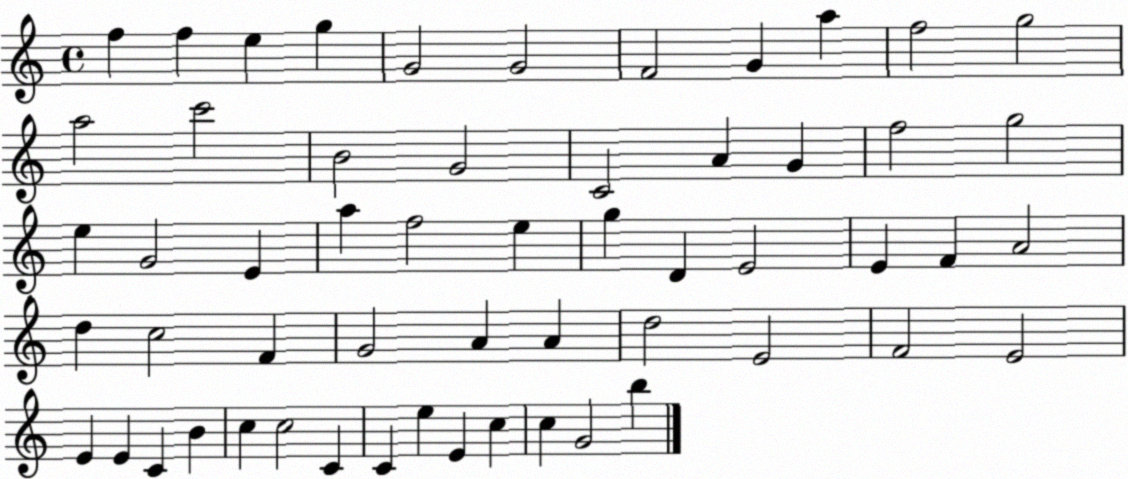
X:1
T:
M:C
L:1/8
K:C
f2 f2 e2 g2 | G4 G4 | F4 G2 a2 | f4 g4 |
a4 c'4 | B4 G4 | C4 A2 G2 | f4 g4 |
e2 G4 E2 | a2 f4 e2 | g2 D2 E4 | E2 F2 A4 |
d2 c4 F2 | G4 A2 A2 | d4 E4 | F4 E4 |
E2 E2 C2 B2 | c2 c4 C2 | C2 e2 E2 c2 | c2 G4 b2 |]